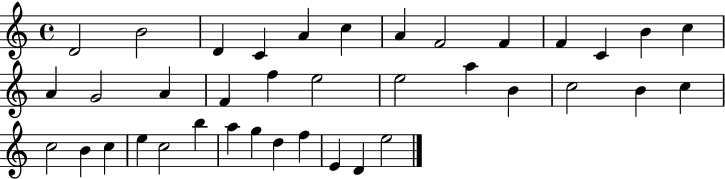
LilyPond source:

{
  \clef treble
  \time 4/4
  \defaultTimeSignature
  \key c \major
  d'2 b'2 | d'4 c'4 a'4 c''4 | a'4 f'2 f'4 | f'4 c'4 b'4 c''4 | \break a'4 g'2 a'4 | f'4 f''4 e''2 | e''2 a''4 b'4 | c''2 b'4 c''4 | \break c''2 b'4 c''4 | e''4 c''2 b''4 | a''4 g''4 d''4 f''4 | e'4 d'4 e''2 | \break \bar "|."
}